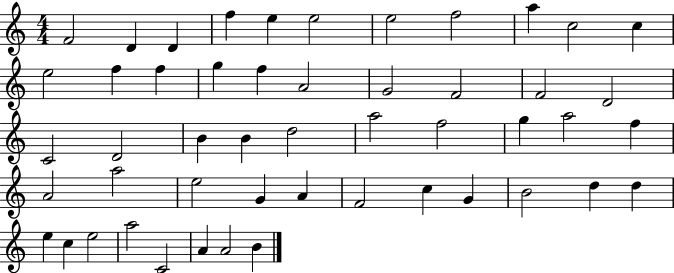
F4/h D4/q D4/q F5/q E5/q E5/h E5/h F5/h A5/q C5/h C5/q E5/h F5/q F5/q G5/q F5/q A4/h G4/h F4/h F4/h D4/h C4/h D4/h B4/q B4/q D5/h A5/h F5/h G5/q A5/h F5/q A4/h A5/h E5/h G4/q A4/q F4/h C5/q G4/q B4/h D5/q D5/q E5/q C5/q E5/h A5/h C4/h A4/q A4/h B4/q